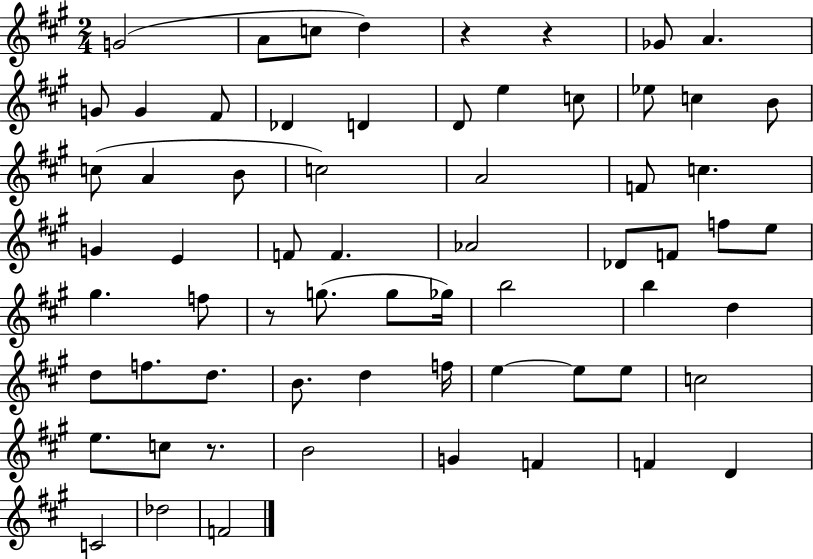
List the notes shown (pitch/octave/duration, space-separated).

G4/h A4/e C5/e D5/q R/q R/q Gb4/e A4/q. G4/e G4/q F#4/e Db4/q D4/q D4/e E5/q C5/e Eb5/e C5/q B4/e C5/e A4/q B4/e C5/h A4/h F4/e C5/q. G4/q E4/q F4/e F4/q. Ab4/h Db4/e F4/e F5/e E5/e G#5/q. F5/e R/e G5/e. G5/e Gb5/s B5/h B5/q D5/q D5/e F5/e. D5/e. B4/e. D5/q F5/s E5/q E5/e E5/e C5/h E5/e. C5/e R/e. B4/h G4/q F4/q F4/q D4/q C4/h Db5/h F4/h